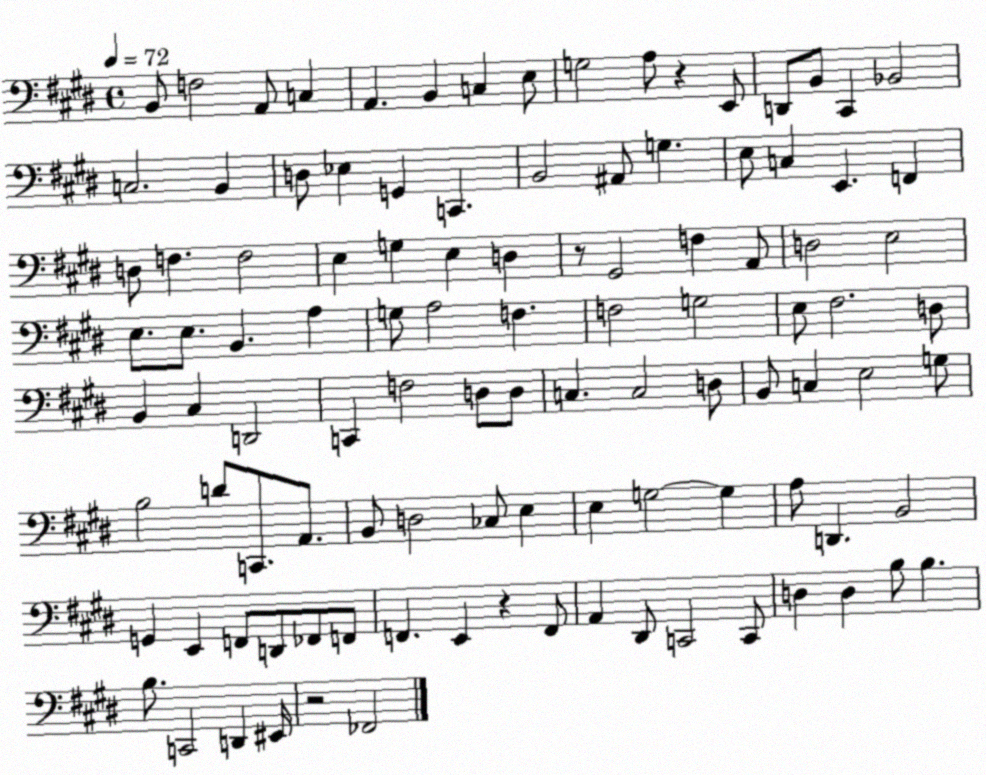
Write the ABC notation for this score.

X:1
T:
M:C
L:1/8
Q:1/4=72
K:E clef=bass
B,, =F,4 A,, =C,2 | A,,3 B,,2 =C,2 E, | =G,4 A, z2 E,, | =D,, B,, C,,2 _B,,4 |
=C,6 B,,2 | =D, _E,2 =G,,2 =C,,3 | B,,4 ^A,, =G,3 | E, =C,2 E,,3 =F,,2 |
=D, =F,3 =F,4 | E,2 =G,2 E,2 =D,2 | z G,,4 =F,2 A,, | =D,4 E,4 |
E,3/2 E,3/2 B,,3 A,2 | =G, A,4 =F,3 | =F,4 =G,4 | E, F,6 =D, |
B,,2 C,2 =D,,4 | =C,,2 =F,4 =D, =D, | =C,3 =C,4 =D, | B,, =C,2 E,4 =G, |
B,4 =D =C,,3/2 A,,3/2 | B,, =D,4 _C, E,2 | E,2 =G,4- =G,2 | A, =D,,3 B,,4 |
=G,,2 E,,2 =F,, =D,, _F,, =F,, | =F,,3 E,,2 z2 =F,, | A,,2 D,, =C,,4 =C,, | =D,2 =D,2 B, B,3 |
B,3/2 =C,,4 =D,,2 ^E,,/2 | z4 _F,,4 |]